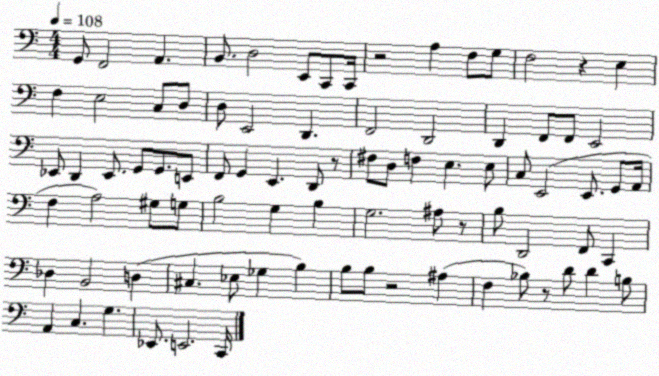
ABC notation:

X:1
T:
M:4/4
L:1/8
Q:1/4=108
K:C clef=bass
G,, F,,4 A,,3 | B,,3/2 D,4 E,, C,, C,,/2 | z4 A,2 F, G, | F,4 z2 E,2 |
F,2 E,4 C, D, | D, E,,4 D,,3 | F,,4 D,,4 | D,,2 F,, F,, E,,4 |
_E,, D,,2 _E,,3/2 G,, G,,3/2 =E,, | F,, G,,2 E,,3 D,, z | ^F, D, =F,2 E,3 E, | C, (E,,4 E,,3/2 G,, A,,/2 |
F,2 A,4) ^G, =G, | B,4 G,2 B,2 | G,6 ^A, z | B, D,,4 F,, C,,2 |
_D,2 B,,4 (=D,2 | ^C,3 _E, _G,2 B,2) | B, B, z4 (^A,2 | F,2 _B,) z D D2 =B, |
A,,2 C,3 G,3 | _E,,3/2 =E,,6 C,,/2 |]